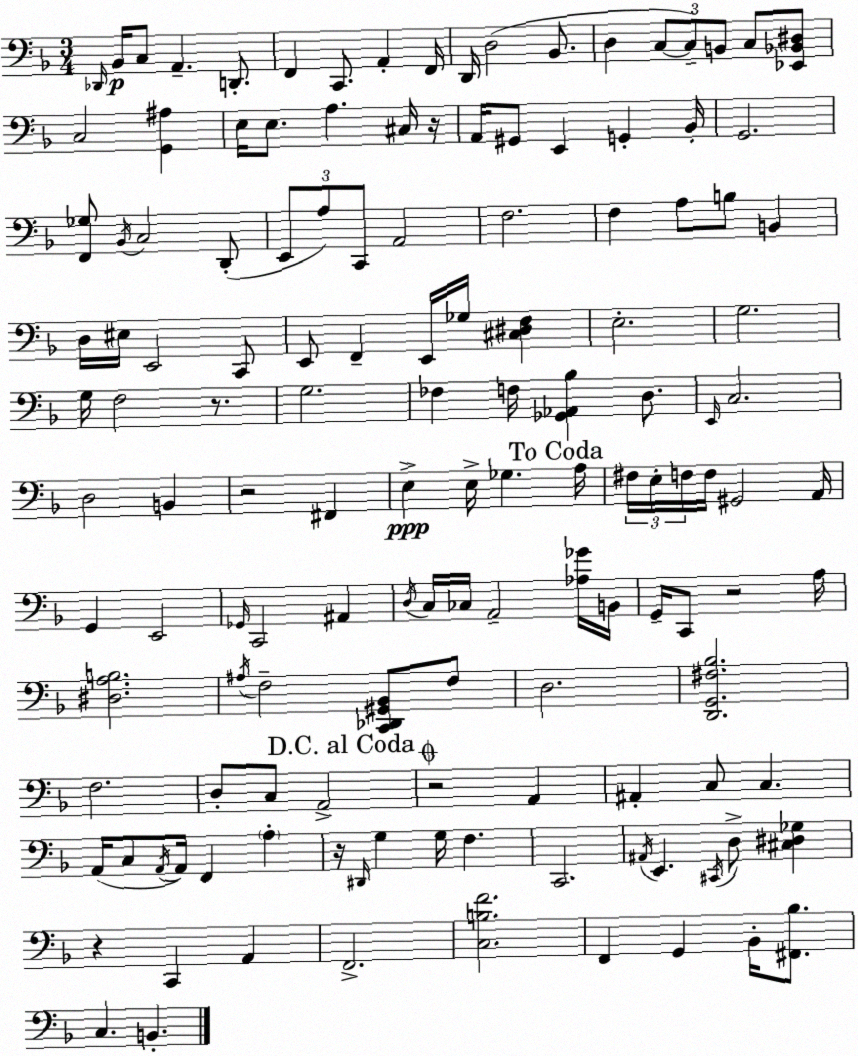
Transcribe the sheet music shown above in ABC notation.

X:1
T:
M:3/4
L:1/8
K:F clef=bass
{_D,,/2} !p!B,,/2 C, !tenuto!A,,3 .=D,,3/2 | F,,2 C,,3/2 .A,,2 F,,/2 | D,,/2 (D,4 B,,3/2 | D,2 (3C,- !tenuto!C,) =B,, C, [_E,,_B,,^D,] |
C,4 [G,,^A,]2 | E,/2 E,3/2 A,3 ^C,/2 z/2 | A,,/2 ^G,, E,,2 .=G,,2 .B,,/2 | G,,6 |
[F,,_G,] {/B,,/2} C,4 (.D,, | (3E,, A,) C,, A,,4 | F,6 | F,2 A, =B, =B,,2 |
D,/2 ^E,/2 =E,,4 C,, | E,, !tenuto!F,,2 E,,/2 _G,/2 [^C,^D,F,]2 | .E,6 | G,6 |
G,/2 F,4 z3/2 | G,6 | _F,2 =F,/2 [_G,,_A,,B,]2 D,3/2 | {E,,/2} C,6 |
D,4 =B,,2 | z4 ^F,,2 | !ppp!!accent!E,2 !accent!E,/2 _G,3 A,/2 "^To Coda"| (3^F,/2 .E,/2 =F,/2 =F,/2 ^G,,4 A,,/2 |
G,,2 E,,4 | {_G,,/2} C,,4 ^A,,2 | {/D,/2} C,/2 _C,/2 !tenuto!A,,4 [_A,_G]/2 =B,,/2 | !tenuto!G,,/2 C,, z4 A,/2 |
[^D,A,=B,]6 | {/^A,/2} !tenuto!F,4 [C,,_D,,^G,,B,,] F, | D,6 | [D,,G,,^F,B,]6 |
F,6 | .D, C, !accent!A,,4 "^D.C. al Coda"| !coda!z4 A,,2 | .^A,,2 C, C,3 |
(A,,/2 C, {/A,,/2} A,,/2) F,,2 .A,2 | z/2 {^D,,/2} G,2 G,/2 F,3 | C,,6 | {/^A,,/2} E,,3 {/^C,,/2} !accent!D, [^C,^D,_G,]2 |
z2 C,,2 A,,2 | !accent!F,,6 | [C,=B,F]6 | F,,2 G,,2 .B,,/2 [^F,,B,]3/2 |
C,3 .=B,,3 |]